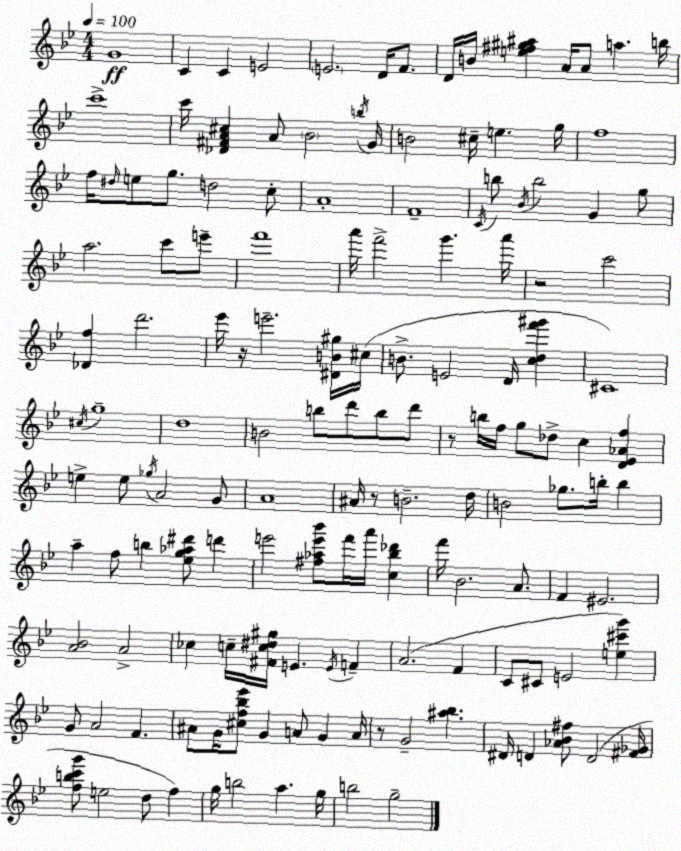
X:1
T:
M:4/4
L:1/8
Q:1/4=100
K:Bb
!ff!G8 | C2 C2 =E4 | =E6 D/2 F3/2 | D/2 =B/2 [=e^f^g^a]2 =A/2 =A =a3 =b/2 |
!accent!c'8 | c'/2 [_D^FA^c]2 A B4 {/=b/2} G/2 | =B4 !tenuto!^c/2 =e3 g/2 | f8 |
f/2 {^d/2} =e g3/2 =d4 .c | .A8 | !tenuto!F8 | {/C/2} =b {/_B/2} =b4 G2 g |
a6 c' !tenuto!=e' | f'8 | a'/2 !accent!f'4 g'3 a'/2 | z4 c'4 |
[_Df]2 =d'6 | e'/2 z/2 !tenuto!=e'6 [^D=B^g]/2 (^c/2 | !accent!=B3/2 =E4 D/2 [cdf'^g']2 | ^C8) |
{/^c/2} !tenuto!g8 | d8 | =B4 =b d' =b d' | z =b/2 f/2 g !accent!_d c2 [=DE_Af]2 |
!accent!=e2 =e {/_g/2} A4 =G | A8 | ^A/2 z !tenuto!=B6 d/2 | =B4 _g3/2 .=b/2 =b2 |
!tenuto!a2 f =b2 [eg_a^d'] =d'2 | =e'4 [^f_a=e'b'] =f'/2 =a'/2 [cb_d']2 | f'/2 B6 A3/2 | F2 ^E6 |
[AB]4 !accent!A4 | _c2 !tenuto!=c/2 [^F=c^d^g]/2 =E3 {/=E/2} !tenuto!=F2 | (A6 F2 | C ^C =E4 [=e^c'g']2) |
G A4 F3 | ^A G/2 [^cfbe'] G2 =A G2 =A/2 | z !tenuto!G4 [^ab]3 | ^D/2 =D2 [_AB^f] (=D4 [^F_G]/2 |
[f=bc'g'] =e4 d f2) | g/2 =b4 a3 g/2 | =b4 !tenuto!g4 |]